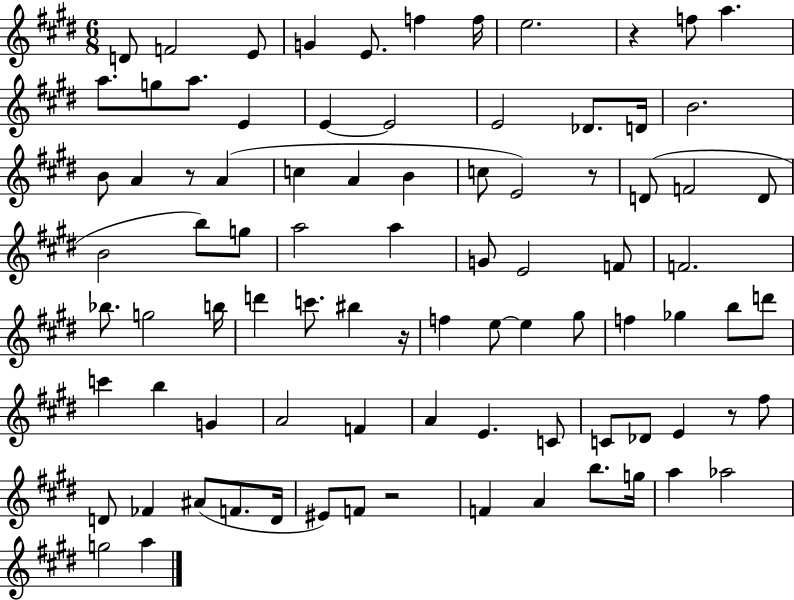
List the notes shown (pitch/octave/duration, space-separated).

D4/e F4/h E4/e G4/q E4/e. F5/q F5/s E5/h. R/q F5/e A5/q. A5/e. G5/e A5/e. E4/q E4/q E4/h E4/h Db4/e. D4/s B4/h. B4/e A4/q R/e A4/q C5/q A4/q B4/q C5/e E4/h R/e D4/e F4/h D4/e B4/h B5/e G5/e A5/h A5/q G4/e E4/h F4/e F4/h. Bb5/e. G5/h B5/s D6/q C6/e. B#5/q R/s F5/q E5/e E5/q G#5/e F5/q Gb5/q B5/e D6/e C6/q B5/q G4/q A4/h F4/q A4/q E4/q. C4/e C4/e Db4/e E4/q R/e F#5/e D4/e Fb4/q A#4/e F4/e. D4/s E#4/e F4/e R/h F4/q A4/q B5/e. G5/s A5/q Ab5/h G5/h A5/q